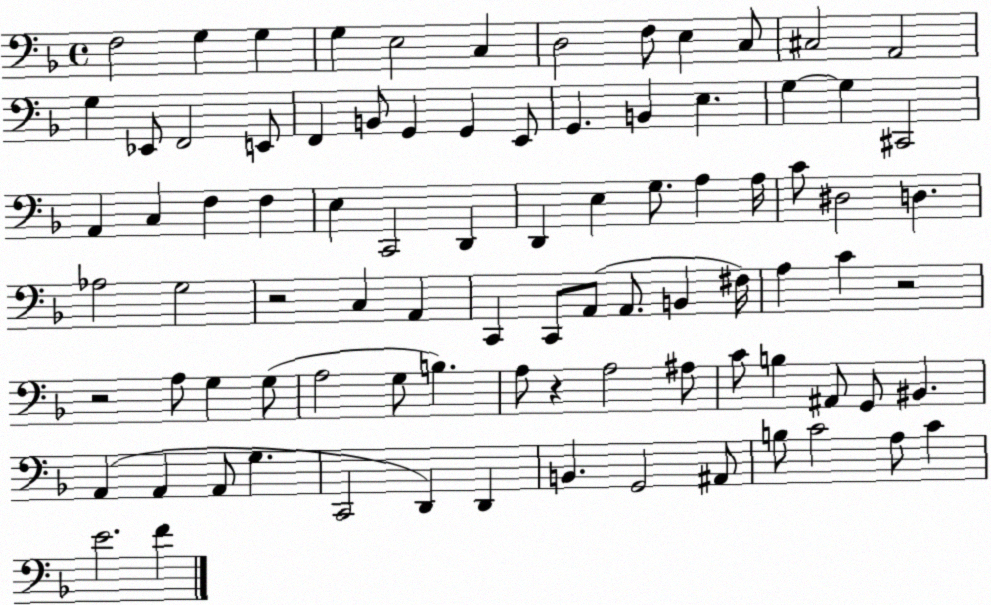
X:1
T:
M:C
L:1/8
K:F clef=bass
F,4 G,2 G,2 | G,2 E,4 C,2 | D,4 F, E,2 C, | ^C,4 A,,4 |
G,2 _E,, F,,4 =E,, | F,,2 =B,, G,,2 G,,2 E,, | G,,3 =B,,2 E,3 | G,2- G,2 ^C,,4 |
A,,2 C,2 F,2 F,2 | E,2 C,,4 D,,2 | D,,2 E,2 G,3/2 A,2 A,/2 | C ^D,4 =D,3 |
_A,4 G,4 | z4 C,2 A,,2 | C,,2 C,, (A,, A,,3/2 =B,,2 ^F,/2) | A,2 C2 z4 |
z4 A, G,2 (G, | A,4 G, =B,3) | A, z2 A,4 ^A, | C =B,2 ^A,, G,, ^B,,3 |
(A,,2 A,,2 A,, G,3 | C,,4 D,,2) D,,2 | =B,,3 G,,4 ^A,, | =B, C4 A, C2 |
E6 F2 |]